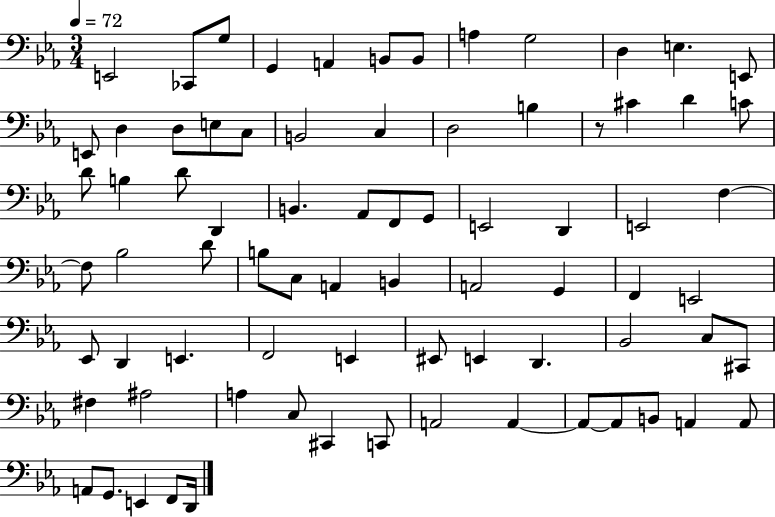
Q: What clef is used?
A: bass